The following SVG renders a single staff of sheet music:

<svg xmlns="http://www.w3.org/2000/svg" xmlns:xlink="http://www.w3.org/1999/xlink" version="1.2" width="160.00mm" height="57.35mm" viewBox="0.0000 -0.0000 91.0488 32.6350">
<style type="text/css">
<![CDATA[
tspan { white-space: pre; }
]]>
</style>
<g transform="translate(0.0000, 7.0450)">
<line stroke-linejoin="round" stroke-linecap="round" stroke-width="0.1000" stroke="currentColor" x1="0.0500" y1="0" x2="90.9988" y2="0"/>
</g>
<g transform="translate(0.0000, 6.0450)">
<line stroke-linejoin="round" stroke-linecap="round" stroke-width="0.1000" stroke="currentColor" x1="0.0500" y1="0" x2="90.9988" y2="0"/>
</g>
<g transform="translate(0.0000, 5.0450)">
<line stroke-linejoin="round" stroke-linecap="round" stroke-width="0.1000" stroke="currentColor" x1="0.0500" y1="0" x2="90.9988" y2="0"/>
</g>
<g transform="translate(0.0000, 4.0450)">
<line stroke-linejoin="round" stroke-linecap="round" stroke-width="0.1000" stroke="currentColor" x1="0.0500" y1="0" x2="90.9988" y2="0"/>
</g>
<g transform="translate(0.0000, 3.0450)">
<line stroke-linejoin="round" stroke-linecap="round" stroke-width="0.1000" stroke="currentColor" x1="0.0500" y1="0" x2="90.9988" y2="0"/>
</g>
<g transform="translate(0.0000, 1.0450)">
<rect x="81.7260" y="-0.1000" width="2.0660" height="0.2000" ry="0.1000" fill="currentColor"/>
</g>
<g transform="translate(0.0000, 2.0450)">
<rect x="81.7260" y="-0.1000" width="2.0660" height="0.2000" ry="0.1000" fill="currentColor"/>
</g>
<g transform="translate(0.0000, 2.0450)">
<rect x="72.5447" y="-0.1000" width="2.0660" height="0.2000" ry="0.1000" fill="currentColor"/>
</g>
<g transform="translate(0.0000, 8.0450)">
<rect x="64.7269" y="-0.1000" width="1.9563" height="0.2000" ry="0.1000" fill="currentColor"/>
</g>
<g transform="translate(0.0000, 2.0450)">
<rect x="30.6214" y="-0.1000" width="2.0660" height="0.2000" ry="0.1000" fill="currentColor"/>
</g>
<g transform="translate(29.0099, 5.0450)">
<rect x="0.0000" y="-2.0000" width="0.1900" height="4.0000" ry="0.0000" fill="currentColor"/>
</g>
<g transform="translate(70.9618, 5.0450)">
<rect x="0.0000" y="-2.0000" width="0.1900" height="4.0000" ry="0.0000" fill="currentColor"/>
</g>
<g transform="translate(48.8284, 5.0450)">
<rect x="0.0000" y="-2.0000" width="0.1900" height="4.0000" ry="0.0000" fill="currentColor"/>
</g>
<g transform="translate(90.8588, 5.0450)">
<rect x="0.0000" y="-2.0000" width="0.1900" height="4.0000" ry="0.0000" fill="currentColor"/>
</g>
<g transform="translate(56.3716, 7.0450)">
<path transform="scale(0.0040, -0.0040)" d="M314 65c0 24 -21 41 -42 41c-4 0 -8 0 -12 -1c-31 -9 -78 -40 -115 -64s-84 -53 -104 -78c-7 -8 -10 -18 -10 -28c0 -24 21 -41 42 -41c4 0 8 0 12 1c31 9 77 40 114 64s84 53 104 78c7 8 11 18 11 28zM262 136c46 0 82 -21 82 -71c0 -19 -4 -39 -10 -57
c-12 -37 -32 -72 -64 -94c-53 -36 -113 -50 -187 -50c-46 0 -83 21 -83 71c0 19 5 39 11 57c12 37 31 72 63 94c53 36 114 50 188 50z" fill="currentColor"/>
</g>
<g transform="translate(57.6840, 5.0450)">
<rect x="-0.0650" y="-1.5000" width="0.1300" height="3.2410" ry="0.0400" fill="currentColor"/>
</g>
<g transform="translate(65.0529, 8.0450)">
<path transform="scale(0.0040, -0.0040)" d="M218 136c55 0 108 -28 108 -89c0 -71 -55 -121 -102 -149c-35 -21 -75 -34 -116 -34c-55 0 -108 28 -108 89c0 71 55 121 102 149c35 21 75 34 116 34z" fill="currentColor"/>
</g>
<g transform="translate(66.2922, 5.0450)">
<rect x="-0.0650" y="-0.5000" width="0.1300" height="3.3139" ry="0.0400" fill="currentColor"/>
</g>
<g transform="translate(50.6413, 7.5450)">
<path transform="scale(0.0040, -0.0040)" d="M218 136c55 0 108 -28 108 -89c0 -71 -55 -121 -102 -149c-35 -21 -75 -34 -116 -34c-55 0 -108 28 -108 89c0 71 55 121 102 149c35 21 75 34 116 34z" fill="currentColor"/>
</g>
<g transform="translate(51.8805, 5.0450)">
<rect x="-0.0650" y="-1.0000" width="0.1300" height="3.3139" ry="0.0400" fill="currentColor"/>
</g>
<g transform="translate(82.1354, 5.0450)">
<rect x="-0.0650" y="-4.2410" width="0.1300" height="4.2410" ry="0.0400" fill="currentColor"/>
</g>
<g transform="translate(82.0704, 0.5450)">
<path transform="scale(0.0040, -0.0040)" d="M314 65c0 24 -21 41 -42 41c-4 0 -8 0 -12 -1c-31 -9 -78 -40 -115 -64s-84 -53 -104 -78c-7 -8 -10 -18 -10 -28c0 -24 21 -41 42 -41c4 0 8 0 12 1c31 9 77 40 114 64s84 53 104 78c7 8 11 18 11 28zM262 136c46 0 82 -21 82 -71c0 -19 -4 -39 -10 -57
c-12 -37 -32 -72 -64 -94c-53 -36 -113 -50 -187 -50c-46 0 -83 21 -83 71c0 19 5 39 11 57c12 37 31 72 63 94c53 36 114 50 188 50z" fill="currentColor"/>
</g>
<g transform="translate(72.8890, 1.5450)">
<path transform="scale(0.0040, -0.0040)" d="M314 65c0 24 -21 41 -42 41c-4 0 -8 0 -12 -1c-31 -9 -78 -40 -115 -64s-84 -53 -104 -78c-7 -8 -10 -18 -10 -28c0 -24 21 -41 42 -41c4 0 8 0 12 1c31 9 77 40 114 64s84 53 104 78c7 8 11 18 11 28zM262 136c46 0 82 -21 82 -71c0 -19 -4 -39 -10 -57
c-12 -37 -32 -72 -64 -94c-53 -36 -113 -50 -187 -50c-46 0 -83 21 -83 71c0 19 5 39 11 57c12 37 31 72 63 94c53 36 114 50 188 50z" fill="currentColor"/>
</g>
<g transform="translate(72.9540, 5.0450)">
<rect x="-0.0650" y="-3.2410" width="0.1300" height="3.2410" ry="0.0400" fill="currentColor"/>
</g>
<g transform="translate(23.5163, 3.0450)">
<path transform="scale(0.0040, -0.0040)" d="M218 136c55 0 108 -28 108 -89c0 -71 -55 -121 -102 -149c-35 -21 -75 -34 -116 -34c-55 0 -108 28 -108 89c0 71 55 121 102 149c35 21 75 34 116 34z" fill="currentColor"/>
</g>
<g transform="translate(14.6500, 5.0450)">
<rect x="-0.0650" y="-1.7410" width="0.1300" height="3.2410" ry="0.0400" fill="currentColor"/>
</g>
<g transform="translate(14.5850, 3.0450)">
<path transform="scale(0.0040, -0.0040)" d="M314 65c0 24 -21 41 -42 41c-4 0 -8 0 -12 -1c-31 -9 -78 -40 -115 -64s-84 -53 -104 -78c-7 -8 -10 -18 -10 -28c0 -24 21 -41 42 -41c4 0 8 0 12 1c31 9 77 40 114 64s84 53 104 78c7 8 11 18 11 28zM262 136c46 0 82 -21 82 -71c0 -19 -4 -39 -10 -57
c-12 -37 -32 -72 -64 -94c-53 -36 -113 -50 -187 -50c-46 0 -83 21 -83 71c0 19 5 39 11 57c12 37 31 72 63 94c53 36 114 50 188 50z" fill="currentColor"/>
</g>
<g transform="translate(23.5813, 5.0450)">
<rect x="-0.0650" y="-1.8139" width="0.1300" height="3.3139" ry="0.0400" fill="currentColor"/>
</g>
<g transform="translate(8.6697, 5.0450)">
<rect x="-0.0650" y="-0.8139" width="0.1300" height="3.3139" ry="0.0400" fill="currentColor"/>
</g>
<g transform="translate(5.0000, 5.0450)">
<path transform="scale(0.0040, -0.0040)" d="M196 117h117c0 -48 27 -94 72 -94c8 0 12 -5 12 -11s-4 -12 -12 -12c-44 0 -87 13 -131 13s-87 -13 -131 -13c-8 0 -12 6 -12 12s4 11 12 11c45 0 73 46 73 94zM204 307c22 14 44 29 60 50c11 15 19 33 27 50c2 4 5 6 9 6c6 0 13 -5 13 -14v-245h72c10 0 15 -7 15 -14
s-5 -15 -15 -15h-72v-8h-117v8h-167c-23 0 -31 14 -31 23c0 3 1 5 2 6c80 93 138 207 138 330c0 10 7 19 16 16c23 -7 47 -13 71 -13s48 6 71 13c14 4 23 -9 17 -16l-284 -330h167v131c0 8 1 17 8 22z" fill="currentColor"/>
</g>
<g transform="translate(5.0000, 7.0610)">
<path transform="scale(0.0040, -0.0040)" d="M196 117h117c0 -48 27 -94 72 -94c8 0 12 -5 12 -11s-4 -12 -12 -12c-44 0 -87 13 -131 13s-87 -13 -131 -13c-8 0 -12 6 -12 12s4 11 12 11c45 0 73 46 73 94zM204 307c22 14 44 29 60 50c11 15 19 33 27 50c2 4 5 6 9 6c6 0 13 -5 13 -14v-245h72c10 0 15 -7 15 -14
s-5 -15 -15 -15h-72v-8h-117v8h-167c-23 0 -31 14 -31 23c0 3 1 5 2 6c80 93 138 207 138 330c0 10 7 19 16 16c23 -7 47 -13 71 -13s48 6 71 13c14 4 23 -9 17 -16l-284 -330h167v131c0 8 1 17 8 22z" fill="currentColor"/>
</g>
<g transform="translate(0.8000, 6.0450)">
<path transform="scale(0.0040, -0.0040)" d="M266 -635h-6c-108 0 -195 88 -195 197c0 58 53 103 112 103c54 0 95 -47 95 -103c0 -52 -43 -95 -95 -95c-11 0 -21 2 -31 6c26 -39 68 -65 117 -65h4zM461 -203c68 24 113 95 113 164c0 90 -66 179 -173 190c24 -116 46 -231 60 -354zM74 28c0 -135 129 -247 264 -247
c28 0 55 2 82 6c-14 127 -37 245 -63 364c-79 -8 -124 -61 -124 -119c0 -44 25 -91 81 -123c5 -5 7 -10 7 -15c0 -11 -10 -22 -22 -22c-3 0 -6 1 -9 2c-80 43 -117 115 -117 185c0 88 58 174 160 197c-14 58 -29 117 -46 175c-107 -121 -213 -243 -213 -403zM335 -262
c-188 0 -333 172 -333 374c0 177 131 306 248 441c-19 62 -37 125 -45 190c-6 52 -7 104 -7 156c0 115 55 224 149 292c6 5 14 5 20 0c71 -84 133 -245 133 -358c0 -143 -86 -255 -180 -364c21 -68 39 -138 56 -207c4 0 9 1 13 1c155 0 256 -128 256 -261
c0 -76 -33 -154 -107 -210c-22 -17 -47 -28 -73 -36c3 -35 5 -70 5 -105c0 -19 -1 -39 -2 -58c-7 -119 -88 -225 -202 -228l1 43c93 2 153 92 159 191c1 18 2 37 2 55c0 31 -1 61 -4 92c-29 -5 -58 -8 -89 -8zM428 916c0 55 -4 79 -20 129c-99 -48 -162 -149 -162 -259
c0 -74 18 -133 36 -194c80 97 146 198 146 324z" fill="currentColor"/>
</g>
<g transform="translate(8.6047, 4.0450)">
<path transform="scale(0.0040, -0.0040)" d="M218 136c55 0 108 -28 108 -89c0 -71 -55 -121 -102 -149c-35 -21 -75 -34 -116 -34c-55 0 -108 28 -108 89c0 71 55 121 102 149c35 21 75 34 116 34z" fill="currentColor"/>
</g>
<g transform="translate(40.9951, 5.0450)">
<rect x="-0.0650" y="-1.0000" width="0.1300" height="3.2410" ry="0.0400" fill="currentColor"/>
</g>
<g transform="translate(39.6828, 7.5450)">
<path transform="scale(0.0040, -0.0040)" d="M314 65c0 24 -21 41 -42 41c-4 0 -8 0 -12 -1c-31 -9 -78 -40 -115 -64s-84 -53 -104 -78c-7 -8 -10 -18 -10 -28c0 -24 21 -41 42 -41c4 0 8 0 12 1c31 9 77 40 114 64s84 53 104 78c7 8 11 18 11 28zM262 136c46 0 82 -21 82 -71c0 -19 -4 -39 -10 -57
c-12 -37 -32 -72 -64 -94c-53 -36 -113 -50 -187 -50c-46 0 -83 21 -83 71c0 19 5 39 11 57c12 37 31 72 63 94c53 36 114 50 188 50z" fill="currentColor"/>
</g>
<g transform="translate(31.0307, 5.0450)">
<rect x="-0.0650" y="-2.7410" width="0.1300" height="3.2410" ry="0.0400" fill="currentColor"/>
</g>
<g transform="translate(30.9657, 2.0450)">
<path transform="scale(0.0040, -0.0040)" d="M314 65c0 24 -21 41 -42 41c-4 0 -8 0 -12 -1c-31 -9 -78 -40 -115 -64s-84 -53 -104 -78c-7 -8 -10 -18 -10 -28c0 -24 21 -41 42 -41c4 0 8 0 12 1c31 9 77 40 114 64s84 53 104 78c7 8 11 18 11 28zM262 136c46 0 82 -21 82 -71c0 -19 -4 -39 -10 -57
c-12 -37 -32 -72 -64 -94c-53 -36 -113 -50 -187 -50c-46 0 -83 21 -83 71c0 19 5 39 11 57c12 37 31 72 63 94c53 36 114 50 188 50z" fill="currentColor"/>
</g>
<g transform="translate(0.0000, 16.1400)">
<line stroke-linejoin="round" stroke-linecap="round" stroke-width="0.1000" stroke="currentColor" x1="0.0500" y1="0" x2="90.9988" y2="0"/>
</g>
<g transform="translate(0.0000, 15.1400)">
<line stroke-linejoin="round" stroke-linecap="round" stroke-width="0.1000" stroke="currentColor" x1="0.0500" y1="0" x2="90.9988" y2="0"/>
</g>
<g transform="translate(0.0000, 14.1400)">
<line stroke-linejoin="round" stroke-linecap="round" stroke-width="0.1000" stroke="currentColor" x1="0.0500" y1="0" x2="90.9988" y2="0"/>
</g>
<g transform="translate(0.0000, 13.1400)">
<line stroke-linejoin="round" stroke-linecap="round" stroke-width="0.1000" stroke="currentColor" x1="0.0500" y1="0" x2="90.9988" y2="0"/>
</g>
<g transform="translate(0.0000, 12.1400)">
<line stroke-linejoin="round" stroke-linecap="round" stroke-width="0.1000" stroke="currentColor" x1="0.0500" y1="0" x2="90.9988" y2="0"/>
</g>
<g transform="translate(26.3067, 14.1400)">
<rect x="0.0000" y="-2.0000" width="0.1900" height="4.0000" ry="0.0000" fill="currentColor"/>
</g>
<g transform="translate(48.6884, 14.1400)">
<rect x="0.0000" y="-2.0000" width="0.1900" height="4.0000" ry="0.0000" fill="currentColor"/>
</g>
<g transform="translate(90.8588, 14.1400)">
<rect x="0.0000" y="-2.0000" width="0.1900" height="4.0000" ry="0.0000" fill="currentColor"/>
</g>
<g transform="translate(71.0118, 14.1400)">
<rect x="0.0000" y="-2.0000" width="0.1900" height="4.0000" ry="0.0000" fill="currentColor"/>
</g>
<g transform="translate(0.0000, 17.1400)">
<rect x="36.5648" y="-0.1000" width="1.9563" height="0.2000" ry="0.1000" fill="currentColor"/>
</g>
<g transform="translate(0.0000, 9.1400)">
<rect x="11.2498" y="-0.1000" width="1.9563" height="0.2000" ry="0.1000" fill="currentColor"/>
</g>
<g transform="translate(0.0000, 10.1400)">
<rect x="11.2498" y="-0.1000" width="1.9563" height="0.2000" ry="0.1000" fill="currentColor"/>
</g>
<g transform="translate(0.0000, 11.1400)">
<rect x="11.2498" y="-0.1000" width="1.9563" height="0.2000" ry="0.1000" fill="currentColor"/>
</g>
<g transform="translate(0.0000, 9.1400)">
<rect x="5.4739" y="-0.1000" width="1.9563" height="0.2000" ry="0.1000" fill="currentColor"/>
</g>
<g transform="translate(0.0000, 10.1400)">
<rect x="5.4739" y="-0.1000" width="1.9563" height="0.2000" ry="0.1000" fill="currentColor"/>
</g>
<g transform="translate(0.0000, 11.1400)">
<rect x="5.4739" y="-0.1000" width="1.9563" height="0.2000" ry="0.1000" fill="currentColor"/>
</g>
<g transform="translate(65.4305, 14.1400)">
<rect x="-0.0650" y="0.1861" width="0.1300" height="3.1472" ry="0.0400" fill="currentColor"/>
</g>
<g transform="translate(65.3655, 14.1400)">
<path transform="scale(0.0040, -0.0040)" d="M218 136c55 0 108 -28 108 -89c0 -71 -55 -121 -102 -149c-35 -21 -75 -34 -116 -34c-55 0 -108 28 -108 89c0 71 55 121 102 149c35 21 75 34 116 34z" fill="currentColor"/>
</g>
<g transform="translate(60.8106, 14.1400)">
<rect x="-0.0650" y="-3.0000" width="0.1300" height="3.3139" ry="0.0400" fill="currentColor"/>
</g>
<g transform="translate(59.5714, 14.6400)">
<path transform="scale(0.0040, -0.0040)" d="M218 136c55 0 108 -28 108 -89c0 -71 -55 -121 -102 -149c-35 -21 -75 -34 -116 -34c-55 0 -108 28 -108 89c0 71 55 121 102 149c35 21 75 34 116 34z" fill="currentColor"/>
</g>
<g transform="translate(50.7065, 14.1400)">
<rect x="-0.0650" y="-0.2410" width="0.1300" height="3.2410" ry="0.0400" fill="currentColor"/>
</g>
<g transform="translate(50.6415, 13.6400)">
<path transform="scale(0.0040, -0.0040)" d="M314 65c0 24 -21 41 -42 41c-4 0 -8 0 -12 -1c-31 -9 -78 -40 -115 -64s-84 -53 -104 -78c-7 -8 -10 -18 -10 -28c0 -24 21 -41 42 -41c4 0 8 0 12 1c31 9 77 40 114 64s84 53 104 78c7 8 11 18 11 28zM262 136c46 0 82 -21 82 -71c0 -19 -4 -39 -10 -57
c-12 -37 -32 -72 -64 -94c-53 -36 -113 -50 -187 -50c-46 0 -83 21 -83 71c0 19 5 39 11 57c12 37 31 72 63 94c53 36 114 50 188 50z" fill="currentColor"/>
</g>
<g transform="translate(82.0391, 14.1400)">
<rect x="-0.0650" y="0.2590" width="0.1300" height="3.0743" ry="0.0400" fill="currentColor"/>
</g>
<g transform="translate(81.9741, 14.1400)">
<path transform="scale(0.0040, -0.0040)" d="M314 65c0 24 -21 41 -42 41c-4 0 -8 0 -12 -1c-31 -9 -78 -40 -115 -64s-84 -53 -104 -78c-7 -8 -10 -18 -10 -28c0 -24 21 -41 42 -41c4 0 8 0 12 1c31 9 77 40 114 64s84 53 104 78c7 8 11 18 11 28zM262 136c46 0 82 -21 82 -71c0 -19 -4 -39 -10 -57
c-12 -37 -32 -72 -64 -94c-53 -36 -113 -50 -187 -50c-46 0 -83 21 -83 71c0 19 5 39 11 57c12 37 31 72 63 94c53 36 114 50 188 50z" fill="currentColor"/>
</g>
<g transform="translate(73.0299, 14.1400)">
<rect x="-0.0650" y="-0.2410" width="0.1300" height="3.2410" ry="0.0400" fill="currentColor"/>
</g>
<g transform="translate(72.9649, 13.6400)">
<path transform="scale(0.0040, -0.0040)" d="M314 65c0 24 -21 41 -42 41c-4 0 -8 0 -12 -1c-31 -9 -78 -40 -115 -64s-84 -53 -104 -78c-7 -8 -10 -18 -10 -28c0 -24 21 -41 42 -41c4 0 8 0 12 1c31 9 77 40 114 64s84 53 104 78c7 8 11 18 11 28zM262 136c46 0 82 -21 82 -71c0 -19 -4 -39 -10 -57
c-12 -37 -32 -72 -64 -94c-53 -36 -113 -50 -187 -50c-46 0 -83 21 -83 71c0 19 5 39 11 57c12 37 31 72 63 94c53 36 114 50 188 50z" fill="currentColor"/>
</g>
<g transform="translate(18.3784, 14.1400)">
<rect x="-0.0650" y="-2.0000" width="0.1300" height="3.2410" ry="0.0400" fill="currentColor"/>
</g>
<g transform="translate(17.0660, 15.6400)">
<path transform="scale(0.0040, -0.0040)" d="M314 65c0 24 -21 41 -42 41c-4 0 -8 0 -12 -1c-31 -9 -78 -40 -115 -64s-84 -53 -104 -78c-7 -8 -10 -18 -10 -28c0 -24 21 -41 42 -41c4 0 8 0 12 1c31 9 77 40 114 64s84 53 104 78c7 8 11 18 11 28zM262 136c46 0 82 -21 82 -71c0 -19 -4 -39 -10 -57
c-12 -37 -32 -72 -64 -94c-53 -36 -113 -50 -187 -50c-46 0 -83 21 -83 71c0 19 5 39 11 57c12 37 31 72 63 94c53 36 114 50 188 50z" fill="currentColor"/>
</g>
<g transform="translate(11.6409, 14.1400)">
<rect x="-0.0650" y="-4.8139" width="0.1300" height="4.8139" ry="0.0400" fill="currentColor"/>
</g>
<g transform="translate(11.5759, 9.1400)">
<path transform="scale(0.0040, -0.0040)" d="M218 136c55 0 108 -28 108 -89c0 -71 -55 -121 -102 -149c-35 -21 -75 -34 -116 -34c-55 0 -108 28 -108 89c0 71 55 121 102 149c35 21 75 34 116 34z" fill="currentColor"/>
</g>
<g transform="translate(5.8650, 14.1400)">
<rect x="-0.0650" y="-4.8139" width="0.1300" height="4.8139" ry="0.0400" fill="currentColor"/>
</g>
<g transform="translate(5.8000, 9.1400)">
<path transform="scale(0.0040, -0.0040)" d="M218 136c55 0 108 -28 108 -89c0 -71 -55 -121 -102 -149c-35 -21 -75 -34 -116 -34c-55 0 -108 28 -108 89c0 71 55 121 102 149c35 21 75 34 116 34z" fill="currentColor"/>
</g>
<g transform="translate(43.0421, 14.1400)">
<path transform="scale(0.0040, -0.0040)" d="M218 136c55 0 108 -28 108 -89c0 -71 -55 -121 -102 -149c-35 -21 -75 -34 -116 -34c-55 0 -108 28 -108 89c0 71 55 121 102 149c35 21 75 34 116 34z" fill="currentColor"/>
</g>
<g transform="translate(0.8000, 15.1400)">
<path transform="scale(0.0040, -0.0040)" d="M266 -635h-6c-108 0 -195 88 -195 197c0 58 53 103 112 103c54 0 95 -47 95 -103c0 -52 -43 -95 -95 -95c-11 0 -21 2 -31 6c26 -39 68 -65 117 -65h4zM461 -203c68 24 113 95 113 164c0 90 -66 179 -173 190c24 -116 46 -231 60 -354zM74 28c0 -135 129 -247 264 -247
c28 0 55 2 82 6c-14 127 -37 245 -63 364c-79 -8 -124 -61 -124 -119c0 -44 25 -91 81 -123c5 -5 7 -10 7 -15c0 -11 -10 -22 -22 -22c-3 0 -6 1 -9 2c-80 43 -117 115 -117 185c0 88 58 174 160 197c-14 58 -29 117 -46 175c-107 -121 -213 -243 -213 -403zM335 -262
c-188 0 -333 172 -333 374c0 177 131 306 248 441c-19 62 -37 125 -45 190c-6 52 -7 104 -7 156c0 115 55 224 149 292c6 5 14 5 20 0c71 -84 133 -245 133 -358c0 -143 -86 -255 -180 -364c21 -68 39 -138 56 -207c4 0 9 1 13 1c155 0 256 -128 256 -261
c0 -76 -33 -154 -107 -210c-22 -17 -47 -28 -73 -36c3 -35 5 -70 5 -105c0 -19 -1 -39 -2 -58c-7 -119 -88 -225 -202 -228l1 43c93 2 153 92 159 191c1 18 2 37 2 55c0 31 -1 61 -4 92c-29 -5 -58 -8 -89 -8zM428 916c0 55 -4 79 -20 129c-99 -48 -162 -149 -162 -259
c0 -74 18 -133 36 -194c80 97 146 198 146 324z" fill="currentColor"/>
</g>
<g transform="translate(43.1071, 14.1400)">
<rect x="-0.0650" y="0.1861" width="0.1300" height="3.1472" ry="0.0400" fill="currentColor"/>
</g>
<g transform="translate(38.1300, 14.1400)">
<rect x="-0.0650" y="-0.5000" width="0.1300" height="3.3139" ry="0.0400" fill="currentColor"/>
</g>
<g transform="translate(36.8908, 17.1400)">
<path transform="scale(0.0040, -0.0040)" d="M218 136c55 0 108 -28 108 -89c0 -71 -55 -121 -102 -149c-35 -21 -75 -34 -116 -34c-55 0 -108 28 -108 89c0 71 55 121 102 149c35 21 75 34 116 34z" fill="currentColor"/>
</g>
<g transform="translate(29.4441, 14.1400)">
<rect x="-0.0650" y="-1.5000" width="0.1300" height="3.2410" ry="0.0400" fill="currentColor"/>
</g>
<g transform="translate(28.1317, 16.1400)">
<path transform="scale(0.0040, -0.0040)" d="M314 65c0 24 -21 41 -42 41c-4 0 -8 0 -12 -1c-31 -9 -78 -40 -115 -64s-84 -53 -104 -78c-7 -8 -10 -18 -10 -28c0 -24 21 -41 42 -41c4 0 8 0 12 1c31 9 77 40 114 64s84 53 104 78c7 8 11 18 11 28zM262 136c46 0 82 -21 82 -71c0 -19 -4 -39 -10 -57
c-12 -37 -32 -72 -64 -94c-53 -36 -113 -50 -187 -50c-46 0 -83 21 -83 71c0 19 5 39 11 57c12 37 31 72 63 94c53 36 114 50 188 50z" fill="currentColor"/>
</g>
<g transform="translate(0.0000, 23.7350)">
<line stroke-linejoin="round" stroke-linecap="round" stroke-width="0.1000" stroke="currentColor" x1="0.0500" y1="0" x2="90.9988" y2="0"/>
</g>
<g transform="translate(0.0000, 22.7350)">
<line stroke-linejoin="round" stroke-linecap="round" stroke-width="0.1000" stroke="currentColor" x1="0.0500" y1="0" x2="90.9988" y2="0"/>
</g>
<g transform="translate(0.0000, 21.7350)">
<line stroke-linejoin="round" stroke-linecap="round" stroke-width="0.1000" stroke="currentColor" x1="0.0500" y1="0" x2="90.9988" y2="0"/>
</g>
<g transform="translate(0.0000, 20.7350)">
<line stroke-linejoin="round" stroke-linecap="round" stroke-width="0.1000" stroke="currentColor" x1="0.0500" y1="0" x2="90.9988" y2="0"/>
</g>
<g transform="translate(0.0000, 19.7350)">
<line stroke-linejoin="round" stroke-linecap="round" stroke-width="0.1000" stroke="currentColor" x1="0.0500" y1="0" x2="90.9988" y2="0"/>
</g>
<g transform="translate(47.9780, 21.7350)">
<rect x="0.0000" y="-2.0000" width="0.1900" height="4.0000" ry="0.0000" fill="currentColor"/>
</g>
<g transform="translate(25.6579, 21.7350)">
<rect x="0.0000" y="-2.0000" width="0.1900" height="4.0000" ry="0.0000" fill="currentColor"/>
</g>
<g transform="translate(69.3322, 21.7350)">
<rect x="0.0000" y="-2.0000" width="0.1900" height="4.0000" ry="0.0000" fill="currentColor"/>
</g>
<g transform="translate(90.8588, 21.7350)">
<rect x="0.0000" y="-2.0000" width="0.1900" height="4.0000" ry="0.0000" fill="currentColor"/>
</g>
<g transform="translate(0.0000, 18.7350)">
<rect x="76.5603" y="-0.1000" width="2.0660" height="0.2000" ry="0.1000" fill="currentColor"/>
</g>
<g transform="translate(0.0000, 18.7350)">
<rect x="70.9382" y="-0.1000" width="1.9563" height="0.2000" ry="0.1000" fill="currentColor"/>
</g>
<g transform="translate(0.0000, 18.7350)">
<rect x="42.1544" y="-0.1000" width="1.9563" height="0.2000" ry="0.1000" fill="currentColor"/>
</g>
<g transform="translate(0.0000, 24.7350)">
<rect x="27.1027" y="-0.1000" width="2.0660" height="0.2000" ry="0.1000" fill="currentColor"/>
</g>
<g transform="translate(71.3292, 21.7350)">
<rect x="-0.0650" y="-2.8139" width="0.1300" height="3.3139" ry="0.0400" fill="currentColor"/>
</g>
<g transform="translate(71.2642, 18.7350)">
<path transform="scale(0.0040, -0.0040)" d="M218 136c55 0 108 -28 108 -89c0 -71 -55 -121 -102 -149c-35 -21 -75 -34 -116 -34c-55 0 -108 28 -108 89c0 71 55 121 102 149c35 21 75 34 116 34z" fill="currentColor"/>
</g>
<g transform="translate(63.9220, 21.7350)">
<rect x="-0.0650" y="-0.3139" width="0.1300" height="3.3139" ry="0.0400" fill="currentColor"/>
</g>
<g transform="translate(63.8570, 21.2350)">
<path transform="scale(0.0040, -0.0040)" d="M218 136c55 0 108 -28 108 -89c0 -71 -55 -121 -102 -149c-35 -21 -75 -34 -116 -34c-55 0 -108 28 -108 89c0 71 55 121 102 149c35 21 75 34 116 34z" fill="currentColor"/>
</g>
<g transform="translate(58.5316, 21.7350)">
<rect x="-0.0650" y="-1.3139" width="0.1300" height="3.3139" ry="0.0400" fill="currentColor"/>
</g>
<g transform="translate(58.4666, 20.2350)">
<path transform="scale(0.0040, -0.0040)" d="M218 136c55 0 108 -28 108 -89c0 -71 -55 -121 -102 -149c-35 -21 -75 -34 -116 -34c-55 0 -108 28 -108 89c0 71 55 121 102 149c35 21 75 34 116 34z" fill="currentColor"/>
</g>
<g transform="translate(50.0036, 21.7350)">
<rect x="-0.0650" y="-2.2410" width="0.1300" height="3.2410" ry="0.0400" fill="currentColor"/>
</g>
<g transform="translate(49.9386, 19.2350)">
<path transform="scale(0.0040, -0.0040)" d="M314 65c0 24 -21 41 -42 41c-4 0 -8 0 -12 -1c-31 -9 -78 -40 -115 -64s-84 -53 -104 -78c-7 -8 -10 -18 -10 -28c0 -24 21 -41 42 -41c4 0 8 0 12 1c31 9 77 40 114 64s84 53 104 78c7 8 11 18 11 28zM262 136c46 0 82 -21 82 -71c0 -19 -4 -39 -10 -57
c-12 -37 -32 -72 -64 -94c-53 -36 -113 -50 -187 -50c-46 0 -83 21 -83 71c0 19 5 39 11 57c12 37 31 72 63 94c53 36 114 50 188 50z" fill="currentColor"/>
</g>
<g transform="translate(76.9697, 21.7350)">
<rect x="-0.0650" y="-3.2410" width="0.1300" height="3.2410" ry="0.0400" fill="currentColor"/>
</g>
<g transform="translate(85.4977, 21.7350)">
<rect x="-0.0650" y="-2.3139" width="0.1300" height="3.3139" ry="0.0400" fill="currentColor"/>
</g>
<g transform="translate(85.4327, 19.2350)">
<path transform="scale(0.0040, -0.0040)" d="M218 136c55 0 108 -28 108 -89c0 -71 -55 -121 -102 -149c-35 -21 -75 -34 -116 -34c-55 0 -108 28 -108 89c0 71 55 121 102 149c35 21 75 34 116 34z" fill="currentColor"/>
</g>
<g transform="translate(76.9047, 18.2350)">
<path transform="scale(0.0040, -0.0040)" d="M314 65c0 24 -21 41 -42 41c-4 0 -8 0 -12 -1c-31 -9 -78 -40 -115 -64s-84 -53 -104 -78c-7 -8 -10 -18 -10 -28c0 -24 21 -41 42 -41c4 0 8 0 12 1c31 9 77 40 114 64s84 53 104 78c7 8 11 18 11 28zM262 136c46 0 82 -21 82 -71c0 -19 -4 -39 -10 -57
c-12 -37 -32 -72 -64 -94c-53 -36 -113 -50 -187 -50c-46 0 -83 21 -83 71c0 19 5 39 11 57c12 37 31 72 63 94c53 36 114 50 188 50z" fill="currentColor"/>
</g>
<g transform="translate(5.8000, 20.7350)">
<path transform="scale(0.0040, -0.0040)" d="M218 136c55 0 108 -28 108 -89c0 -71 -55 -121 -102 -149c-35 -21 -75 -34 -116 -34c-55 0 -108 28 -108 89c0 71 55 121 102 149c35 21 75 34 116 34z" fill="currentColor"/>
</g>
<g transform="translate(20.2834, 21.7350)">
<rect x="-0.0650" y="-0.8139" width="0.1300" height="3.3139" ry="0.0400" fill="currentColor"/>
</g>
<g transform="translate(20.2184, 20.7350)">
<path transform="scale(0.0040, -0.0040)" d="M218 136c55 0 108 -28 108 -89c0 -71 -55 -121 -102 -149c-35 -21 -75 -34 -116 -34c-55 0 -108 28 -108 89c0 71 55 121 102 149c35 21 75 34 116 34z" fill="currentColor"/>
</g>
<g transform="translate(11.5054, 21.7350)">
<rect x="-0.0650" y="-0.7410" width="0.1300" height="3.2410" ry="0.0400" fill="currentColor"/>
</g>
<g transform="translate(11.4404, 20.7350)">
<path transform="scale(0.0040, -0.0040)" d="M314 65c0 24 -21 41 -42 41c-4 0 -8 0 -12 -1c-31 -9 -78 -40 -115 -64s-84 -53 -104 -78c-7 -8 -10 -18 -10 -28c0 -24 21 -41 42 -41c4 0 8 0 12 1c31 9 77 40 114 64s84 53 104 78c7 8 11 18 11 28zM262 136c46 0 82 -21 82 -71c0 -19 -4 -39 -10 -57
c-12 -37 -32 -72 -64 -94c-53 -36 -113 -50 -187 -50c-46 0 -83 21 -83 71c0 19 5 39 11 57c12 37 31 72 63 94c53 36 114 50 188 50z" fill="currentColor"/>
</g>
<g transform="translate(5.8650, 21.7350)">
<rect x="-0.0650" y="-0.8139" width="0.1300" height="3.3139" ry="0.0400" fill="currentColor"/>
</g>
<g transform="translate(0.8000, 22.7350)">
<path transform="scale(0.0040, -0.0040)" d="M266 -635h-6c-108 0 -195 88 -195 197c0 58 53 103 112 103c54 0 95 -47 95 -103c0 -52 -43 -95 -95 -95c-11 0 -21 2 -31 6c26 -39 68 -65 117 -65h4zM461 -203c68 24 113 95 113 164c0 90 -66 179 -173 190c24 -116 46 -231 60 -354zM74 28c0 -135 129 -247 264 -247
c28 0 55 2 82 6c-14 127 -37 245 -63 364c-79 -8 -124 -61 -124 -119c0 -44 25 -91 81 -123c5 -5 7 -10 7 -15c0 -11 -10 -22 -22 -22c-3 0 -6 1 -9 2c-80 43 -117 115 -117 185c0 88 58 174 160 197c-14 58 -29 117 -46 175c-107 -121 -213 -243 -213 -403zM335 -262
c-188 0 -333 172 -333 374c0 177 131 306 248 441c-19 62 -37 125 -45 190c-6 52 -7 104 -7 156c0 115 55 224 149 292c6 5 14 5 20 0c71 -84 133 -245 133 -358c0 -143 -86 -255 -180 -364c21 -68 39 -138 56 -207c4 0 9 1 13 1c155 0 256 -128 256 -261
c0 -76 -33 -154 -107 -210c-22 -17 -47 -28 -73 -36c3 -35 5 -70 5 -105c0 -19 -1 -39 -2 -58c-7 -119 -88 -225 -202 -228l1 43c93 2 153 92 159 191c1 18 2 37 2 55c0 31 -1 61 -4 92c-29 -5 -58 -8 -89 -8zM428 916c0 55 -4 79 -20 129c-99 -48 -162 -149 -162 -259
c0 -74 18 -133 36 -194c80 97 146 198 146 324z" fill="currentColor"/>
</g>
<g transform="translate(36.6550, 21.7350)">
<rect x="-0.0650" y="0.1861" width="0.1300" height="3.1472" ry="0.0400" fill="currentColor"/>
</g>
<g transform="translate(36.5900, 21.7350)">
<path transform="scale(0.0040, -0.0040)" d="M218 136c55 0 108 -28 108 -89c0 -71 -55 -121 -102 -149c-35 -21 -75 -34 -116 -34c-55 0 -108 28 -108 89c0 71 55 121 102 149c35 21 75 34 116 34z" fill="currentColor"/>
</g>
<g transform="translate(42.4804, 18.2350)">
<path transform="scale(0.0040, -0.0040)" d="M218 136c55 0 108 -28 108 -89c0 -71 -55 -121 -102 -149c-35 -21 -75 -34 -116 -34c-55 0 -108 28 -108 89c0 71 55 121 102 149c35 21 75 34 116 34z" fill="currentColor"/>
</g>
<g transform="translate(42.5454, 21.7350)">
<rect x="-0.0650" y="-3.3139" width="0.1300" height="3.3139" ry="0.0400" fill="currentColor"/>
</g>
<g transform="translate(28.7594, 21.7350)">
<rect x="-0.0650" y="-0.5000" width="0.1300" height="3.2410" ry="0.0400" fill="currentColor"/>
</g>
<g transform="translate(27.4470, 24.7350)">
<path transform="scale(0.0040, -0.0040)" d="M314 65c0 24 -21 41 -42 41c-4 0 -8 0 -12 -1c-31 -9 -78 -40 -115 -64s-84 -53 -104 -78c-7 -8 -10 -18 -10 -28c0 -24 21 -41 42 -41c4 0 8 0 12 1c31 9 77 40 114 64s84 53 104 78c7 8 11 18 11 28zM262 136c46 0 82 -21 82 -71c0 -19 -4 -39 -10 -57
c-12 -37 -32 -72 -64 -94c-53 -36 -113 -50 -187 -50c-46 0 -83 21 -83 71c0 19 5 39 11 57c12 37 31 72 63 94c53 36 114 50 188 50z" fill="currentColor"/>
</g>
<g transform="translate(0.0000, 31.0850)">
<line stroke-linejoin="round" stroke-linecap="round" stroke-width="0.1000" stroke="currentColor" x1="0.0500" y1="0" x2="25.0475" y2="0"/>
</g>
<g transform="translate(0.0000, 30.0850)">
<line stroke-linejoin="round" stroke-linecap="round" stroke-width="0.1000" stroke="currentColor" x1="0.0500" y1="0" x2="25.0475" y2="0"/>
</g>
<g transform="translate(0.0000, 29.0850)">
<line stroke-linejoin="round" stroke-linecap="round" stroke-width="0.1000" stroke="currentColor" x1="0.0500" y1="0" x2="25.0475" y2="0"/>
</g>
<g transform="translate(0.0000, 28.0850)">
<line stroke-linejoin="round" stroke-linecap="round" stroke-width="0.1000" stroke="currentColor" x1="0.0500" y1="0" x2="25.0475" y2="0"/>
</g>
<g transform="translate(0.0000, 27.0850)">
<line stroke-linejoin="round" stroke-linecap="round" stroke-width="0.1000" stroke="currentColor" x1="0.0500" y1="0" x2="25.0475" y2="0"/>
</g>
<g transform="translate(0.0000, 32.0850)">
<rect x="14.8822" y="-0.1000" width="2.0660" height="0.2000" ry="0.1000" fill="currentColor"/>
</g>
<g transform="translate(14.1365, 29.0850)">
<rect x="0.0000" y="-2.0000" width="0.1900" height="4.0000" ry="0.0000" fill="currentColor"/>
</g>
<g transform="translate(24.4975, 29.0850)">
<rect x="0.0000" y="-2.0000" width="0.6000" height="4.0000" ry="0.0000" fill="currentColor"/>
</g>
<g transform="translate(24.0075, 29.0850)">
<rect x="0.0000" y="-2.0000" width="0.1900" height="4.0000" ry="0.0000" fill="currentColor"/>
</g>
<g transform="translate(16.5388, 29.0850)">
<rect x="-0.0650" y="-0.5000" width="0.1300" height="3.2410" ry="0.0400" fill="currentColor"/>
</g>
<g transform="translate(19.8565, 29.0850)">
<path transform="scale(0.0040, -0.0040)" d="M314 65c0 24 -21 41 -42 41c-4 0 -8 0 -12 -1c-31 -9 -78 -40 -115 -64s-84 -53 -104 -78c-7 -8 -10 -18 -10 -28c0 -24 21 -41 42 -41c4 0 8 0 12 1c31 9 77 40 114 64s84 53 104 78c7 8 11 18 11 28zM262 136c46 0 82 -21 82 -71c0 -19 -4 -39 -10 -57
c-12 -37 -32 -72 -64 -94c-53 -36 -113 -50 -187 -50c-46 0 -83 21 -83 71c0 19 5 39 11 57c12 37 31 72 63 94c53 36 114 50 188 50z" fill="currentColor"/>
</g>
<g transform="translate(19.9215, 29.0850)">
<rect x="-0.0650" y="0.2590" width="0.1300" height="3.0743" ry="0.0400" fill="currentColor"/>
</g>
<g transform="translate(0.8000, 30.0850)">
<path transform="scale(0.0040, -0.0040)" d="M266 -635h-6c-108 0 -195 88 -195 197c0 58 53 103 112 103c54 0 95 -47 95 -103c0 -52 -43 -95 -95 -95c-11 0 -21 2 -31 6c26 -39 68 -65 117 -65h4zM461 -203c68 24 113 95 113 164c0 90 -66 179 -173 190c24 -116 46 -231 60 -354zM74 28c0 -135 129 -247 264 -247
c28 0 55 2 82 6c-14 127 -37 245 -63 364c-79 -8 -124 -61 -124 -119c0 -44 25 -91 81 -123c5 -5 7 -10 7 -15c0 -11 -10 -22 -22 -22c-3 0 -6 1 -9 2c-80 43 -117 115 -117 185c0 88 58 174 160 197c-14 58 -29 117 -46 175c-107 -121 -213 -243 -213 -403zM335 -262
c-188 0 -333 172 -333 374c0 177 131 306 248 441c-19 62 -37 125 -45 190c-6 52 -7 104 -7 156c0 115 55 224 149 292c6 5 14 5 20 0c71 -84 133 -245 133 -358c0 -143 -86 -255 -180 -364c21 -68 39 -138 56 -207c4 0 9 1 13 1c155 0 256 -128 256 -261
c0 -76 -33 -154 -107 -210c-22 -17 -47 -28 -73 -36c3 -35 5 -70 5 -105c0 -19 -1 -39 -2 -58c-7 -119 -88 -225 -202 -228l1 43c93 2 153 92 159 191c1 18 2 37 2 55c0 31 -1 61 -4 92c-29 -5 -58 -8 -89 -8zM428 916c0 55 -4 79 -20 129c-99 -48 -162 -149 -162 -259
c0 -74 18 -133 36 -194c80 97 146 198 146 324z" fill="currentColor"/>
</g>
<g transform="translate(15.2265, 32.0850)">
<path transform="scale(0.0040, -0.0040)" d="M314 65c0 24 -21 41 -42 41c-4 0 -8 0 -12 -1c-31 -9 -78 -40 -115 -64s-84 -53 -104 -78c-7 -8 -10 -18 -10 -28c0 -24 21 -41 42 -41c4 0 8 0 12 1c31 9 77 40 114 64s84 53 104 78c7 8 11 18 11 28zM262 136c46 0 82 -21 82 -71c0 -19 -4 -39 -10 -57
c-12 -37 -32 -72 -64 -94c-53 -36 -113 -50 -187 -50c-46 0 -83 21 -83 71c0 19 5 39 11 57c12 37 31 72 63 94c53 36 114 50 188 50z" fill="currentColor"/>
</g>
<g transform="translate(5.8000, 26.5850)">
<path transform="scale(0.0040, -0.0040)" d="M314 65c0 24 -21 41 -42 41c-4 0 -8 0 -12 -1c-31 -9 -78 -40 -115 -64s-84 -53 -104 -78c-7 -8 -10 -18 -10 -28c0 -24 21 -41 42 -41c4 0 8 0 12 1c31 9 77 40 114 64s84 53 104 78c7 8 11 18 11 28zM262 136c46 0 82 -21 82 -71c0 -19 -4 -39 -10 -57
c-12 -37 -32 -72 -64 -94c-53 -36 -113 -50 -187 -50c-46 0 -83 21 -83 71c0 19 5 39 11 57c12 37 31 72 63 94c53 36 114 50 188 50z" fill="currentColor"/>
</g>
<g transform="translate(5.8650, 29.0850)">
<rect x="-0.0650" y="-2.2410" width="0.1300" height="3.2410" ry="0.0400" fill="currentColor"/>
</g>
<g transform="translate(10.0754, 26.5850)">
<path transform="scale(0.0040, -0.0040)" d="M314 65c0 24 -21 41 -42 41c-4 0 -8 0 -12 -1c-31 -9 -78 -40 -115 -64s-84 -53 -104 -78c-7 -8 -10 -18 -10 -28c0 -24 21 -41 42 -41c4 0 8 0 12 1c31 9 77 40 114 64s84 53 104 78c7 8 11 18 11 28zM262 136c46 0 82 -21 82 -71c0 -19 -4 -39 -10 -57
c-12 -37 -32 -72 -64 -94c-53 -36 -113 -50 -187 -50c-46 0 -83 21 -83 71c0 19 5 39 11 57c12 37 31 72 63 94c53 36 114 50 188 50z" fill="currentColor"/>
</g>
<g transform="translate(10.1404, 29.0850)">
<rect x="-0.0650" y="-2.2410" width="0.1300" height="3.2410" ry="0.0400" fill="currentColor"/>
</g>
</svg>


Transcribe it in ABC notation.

X:1
T:
M:4/4
L:1/8
K:C
d2 f4 f2 | a4 D4 | D2 E4 C2 | b4 d'4 |
e'2 e'2 F4 | E4 C2 B2 | c4 A2 B2 | c4 B4 |
d2 d4 d2 | C4 B2 b2 | g4 e2 c2 | a2 b4 g2 |
g4 g4 | C4 B4 |]